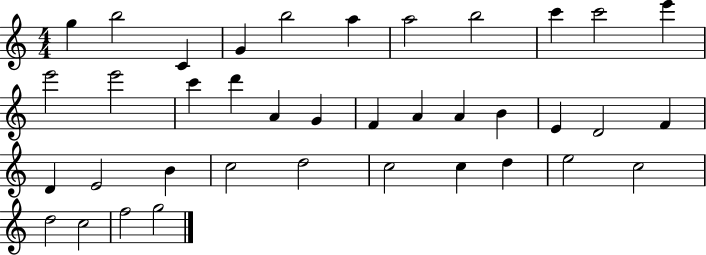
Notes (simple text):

G5/q B5/h C4/q G4/q B5/h A5/q A5/h B5/h C6/q C6/h E6/q E6/h E6/h C6/q D6/q A4/q G4/q F4/q A4/q A4/q B4/q E4/q D4/h F4/q D4/q E4/h B4/q C5/h D5/h C5/h C5/q D5/q E5/h C5/h D5/h C5/h F5/h G5/h